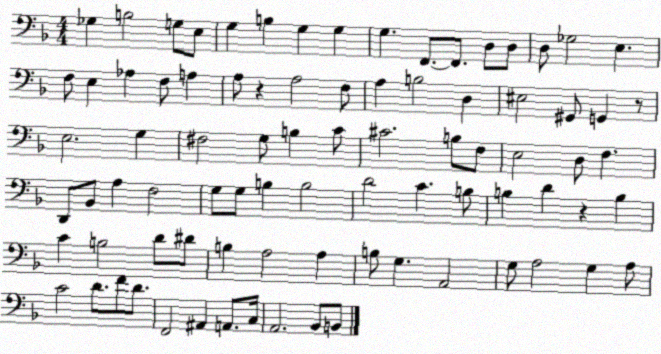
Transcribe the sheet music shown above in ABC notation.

X:1
T:
M:4/4
L:1/8
K:F clef=bass
_G,2 =B,4 =G, E, | G,2 =B,2 G,2 G,2 | G,3 F,,3/2- F,,3/2 D, D, | D, _G,4 E,3 |
F, E,2 _A,2 F, =A,2 | A, z2 A,4 F, | A,2 =B,4 D,2 | ^E,4 ^G,, =G,,2 z |
E,6 G,2 | ^F,4 G, =B,2 C | ^C6 =B, F, | E,4 D, F,3 |
D,, B,, A,2 F,4 | G, G, =B,2 =B,4 | D4 C3 =B, | =B,2 D2 z2 =B,2 |
C2 =B,4 D ^D | =B,2 A,4 A,2 | =B, G,3 A,,4 | G, A,4 G,2 A, |
C4 D3/2 F D3/2 | F,,4 ^A,,2 =A,,3/2 C,/2 | A,,6 B,, =B,, |]